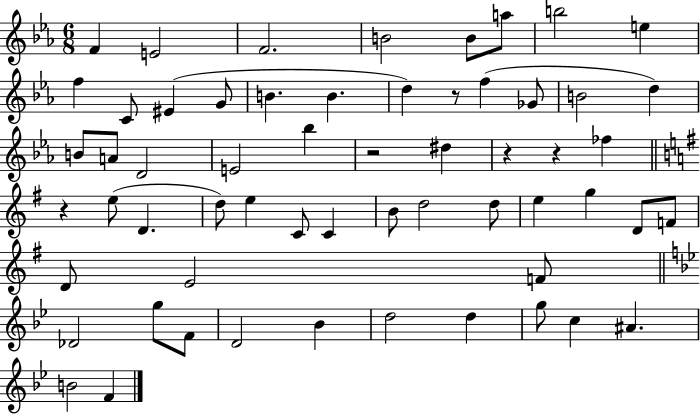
F4/q E4/h F4/h. B4/h B4/e A5/e B5/h E5/q F5/q C4/e E#4/q G4/e B4/q. B4/q. D5/q R/e F5/q Gb4/e B4/h D5/q B4/e A4/e D4/h E4/h Bb5/q R/h D#5/q R/q R/q Fb5/q R/q E5/e D4/q. D5/e E5/q C4/e C4/q B4/e D5/h D5/e E5/q G5/q D4/e F4/e D4/e E4/h F4/e Db4/h G5/e F4/e D4/h Bb4/q D5/h D5/q G5/e C5/q A#4/q. B4/h F4/q